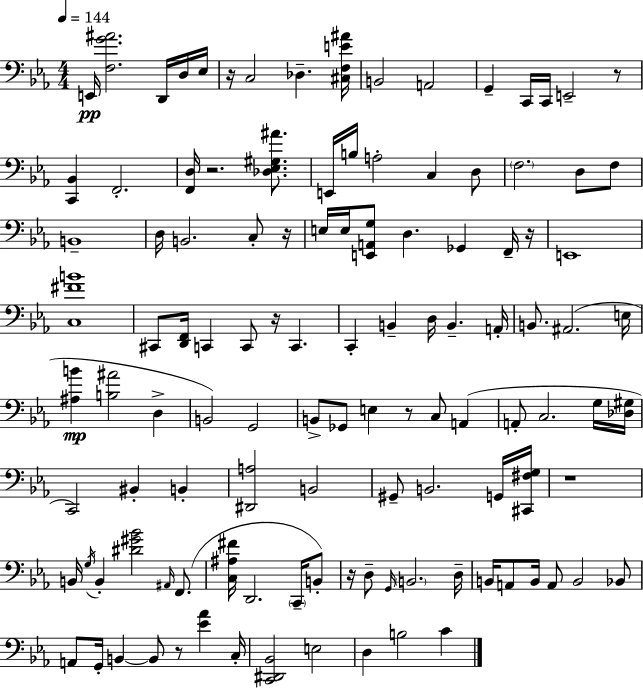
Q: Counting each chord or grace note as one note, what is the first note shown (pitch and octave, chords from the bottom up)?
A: E2